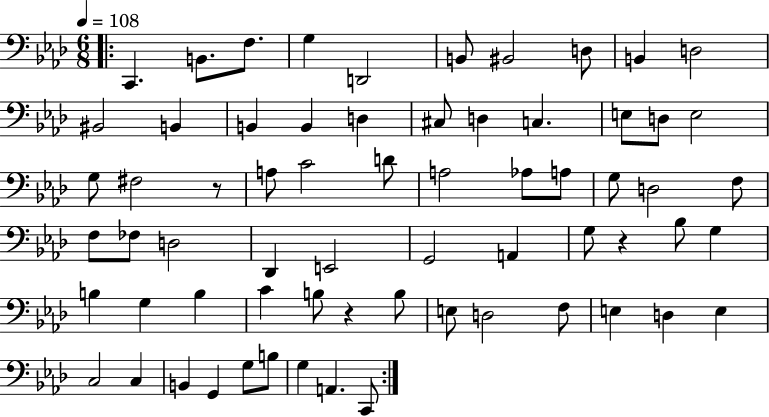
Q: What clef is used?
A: bass